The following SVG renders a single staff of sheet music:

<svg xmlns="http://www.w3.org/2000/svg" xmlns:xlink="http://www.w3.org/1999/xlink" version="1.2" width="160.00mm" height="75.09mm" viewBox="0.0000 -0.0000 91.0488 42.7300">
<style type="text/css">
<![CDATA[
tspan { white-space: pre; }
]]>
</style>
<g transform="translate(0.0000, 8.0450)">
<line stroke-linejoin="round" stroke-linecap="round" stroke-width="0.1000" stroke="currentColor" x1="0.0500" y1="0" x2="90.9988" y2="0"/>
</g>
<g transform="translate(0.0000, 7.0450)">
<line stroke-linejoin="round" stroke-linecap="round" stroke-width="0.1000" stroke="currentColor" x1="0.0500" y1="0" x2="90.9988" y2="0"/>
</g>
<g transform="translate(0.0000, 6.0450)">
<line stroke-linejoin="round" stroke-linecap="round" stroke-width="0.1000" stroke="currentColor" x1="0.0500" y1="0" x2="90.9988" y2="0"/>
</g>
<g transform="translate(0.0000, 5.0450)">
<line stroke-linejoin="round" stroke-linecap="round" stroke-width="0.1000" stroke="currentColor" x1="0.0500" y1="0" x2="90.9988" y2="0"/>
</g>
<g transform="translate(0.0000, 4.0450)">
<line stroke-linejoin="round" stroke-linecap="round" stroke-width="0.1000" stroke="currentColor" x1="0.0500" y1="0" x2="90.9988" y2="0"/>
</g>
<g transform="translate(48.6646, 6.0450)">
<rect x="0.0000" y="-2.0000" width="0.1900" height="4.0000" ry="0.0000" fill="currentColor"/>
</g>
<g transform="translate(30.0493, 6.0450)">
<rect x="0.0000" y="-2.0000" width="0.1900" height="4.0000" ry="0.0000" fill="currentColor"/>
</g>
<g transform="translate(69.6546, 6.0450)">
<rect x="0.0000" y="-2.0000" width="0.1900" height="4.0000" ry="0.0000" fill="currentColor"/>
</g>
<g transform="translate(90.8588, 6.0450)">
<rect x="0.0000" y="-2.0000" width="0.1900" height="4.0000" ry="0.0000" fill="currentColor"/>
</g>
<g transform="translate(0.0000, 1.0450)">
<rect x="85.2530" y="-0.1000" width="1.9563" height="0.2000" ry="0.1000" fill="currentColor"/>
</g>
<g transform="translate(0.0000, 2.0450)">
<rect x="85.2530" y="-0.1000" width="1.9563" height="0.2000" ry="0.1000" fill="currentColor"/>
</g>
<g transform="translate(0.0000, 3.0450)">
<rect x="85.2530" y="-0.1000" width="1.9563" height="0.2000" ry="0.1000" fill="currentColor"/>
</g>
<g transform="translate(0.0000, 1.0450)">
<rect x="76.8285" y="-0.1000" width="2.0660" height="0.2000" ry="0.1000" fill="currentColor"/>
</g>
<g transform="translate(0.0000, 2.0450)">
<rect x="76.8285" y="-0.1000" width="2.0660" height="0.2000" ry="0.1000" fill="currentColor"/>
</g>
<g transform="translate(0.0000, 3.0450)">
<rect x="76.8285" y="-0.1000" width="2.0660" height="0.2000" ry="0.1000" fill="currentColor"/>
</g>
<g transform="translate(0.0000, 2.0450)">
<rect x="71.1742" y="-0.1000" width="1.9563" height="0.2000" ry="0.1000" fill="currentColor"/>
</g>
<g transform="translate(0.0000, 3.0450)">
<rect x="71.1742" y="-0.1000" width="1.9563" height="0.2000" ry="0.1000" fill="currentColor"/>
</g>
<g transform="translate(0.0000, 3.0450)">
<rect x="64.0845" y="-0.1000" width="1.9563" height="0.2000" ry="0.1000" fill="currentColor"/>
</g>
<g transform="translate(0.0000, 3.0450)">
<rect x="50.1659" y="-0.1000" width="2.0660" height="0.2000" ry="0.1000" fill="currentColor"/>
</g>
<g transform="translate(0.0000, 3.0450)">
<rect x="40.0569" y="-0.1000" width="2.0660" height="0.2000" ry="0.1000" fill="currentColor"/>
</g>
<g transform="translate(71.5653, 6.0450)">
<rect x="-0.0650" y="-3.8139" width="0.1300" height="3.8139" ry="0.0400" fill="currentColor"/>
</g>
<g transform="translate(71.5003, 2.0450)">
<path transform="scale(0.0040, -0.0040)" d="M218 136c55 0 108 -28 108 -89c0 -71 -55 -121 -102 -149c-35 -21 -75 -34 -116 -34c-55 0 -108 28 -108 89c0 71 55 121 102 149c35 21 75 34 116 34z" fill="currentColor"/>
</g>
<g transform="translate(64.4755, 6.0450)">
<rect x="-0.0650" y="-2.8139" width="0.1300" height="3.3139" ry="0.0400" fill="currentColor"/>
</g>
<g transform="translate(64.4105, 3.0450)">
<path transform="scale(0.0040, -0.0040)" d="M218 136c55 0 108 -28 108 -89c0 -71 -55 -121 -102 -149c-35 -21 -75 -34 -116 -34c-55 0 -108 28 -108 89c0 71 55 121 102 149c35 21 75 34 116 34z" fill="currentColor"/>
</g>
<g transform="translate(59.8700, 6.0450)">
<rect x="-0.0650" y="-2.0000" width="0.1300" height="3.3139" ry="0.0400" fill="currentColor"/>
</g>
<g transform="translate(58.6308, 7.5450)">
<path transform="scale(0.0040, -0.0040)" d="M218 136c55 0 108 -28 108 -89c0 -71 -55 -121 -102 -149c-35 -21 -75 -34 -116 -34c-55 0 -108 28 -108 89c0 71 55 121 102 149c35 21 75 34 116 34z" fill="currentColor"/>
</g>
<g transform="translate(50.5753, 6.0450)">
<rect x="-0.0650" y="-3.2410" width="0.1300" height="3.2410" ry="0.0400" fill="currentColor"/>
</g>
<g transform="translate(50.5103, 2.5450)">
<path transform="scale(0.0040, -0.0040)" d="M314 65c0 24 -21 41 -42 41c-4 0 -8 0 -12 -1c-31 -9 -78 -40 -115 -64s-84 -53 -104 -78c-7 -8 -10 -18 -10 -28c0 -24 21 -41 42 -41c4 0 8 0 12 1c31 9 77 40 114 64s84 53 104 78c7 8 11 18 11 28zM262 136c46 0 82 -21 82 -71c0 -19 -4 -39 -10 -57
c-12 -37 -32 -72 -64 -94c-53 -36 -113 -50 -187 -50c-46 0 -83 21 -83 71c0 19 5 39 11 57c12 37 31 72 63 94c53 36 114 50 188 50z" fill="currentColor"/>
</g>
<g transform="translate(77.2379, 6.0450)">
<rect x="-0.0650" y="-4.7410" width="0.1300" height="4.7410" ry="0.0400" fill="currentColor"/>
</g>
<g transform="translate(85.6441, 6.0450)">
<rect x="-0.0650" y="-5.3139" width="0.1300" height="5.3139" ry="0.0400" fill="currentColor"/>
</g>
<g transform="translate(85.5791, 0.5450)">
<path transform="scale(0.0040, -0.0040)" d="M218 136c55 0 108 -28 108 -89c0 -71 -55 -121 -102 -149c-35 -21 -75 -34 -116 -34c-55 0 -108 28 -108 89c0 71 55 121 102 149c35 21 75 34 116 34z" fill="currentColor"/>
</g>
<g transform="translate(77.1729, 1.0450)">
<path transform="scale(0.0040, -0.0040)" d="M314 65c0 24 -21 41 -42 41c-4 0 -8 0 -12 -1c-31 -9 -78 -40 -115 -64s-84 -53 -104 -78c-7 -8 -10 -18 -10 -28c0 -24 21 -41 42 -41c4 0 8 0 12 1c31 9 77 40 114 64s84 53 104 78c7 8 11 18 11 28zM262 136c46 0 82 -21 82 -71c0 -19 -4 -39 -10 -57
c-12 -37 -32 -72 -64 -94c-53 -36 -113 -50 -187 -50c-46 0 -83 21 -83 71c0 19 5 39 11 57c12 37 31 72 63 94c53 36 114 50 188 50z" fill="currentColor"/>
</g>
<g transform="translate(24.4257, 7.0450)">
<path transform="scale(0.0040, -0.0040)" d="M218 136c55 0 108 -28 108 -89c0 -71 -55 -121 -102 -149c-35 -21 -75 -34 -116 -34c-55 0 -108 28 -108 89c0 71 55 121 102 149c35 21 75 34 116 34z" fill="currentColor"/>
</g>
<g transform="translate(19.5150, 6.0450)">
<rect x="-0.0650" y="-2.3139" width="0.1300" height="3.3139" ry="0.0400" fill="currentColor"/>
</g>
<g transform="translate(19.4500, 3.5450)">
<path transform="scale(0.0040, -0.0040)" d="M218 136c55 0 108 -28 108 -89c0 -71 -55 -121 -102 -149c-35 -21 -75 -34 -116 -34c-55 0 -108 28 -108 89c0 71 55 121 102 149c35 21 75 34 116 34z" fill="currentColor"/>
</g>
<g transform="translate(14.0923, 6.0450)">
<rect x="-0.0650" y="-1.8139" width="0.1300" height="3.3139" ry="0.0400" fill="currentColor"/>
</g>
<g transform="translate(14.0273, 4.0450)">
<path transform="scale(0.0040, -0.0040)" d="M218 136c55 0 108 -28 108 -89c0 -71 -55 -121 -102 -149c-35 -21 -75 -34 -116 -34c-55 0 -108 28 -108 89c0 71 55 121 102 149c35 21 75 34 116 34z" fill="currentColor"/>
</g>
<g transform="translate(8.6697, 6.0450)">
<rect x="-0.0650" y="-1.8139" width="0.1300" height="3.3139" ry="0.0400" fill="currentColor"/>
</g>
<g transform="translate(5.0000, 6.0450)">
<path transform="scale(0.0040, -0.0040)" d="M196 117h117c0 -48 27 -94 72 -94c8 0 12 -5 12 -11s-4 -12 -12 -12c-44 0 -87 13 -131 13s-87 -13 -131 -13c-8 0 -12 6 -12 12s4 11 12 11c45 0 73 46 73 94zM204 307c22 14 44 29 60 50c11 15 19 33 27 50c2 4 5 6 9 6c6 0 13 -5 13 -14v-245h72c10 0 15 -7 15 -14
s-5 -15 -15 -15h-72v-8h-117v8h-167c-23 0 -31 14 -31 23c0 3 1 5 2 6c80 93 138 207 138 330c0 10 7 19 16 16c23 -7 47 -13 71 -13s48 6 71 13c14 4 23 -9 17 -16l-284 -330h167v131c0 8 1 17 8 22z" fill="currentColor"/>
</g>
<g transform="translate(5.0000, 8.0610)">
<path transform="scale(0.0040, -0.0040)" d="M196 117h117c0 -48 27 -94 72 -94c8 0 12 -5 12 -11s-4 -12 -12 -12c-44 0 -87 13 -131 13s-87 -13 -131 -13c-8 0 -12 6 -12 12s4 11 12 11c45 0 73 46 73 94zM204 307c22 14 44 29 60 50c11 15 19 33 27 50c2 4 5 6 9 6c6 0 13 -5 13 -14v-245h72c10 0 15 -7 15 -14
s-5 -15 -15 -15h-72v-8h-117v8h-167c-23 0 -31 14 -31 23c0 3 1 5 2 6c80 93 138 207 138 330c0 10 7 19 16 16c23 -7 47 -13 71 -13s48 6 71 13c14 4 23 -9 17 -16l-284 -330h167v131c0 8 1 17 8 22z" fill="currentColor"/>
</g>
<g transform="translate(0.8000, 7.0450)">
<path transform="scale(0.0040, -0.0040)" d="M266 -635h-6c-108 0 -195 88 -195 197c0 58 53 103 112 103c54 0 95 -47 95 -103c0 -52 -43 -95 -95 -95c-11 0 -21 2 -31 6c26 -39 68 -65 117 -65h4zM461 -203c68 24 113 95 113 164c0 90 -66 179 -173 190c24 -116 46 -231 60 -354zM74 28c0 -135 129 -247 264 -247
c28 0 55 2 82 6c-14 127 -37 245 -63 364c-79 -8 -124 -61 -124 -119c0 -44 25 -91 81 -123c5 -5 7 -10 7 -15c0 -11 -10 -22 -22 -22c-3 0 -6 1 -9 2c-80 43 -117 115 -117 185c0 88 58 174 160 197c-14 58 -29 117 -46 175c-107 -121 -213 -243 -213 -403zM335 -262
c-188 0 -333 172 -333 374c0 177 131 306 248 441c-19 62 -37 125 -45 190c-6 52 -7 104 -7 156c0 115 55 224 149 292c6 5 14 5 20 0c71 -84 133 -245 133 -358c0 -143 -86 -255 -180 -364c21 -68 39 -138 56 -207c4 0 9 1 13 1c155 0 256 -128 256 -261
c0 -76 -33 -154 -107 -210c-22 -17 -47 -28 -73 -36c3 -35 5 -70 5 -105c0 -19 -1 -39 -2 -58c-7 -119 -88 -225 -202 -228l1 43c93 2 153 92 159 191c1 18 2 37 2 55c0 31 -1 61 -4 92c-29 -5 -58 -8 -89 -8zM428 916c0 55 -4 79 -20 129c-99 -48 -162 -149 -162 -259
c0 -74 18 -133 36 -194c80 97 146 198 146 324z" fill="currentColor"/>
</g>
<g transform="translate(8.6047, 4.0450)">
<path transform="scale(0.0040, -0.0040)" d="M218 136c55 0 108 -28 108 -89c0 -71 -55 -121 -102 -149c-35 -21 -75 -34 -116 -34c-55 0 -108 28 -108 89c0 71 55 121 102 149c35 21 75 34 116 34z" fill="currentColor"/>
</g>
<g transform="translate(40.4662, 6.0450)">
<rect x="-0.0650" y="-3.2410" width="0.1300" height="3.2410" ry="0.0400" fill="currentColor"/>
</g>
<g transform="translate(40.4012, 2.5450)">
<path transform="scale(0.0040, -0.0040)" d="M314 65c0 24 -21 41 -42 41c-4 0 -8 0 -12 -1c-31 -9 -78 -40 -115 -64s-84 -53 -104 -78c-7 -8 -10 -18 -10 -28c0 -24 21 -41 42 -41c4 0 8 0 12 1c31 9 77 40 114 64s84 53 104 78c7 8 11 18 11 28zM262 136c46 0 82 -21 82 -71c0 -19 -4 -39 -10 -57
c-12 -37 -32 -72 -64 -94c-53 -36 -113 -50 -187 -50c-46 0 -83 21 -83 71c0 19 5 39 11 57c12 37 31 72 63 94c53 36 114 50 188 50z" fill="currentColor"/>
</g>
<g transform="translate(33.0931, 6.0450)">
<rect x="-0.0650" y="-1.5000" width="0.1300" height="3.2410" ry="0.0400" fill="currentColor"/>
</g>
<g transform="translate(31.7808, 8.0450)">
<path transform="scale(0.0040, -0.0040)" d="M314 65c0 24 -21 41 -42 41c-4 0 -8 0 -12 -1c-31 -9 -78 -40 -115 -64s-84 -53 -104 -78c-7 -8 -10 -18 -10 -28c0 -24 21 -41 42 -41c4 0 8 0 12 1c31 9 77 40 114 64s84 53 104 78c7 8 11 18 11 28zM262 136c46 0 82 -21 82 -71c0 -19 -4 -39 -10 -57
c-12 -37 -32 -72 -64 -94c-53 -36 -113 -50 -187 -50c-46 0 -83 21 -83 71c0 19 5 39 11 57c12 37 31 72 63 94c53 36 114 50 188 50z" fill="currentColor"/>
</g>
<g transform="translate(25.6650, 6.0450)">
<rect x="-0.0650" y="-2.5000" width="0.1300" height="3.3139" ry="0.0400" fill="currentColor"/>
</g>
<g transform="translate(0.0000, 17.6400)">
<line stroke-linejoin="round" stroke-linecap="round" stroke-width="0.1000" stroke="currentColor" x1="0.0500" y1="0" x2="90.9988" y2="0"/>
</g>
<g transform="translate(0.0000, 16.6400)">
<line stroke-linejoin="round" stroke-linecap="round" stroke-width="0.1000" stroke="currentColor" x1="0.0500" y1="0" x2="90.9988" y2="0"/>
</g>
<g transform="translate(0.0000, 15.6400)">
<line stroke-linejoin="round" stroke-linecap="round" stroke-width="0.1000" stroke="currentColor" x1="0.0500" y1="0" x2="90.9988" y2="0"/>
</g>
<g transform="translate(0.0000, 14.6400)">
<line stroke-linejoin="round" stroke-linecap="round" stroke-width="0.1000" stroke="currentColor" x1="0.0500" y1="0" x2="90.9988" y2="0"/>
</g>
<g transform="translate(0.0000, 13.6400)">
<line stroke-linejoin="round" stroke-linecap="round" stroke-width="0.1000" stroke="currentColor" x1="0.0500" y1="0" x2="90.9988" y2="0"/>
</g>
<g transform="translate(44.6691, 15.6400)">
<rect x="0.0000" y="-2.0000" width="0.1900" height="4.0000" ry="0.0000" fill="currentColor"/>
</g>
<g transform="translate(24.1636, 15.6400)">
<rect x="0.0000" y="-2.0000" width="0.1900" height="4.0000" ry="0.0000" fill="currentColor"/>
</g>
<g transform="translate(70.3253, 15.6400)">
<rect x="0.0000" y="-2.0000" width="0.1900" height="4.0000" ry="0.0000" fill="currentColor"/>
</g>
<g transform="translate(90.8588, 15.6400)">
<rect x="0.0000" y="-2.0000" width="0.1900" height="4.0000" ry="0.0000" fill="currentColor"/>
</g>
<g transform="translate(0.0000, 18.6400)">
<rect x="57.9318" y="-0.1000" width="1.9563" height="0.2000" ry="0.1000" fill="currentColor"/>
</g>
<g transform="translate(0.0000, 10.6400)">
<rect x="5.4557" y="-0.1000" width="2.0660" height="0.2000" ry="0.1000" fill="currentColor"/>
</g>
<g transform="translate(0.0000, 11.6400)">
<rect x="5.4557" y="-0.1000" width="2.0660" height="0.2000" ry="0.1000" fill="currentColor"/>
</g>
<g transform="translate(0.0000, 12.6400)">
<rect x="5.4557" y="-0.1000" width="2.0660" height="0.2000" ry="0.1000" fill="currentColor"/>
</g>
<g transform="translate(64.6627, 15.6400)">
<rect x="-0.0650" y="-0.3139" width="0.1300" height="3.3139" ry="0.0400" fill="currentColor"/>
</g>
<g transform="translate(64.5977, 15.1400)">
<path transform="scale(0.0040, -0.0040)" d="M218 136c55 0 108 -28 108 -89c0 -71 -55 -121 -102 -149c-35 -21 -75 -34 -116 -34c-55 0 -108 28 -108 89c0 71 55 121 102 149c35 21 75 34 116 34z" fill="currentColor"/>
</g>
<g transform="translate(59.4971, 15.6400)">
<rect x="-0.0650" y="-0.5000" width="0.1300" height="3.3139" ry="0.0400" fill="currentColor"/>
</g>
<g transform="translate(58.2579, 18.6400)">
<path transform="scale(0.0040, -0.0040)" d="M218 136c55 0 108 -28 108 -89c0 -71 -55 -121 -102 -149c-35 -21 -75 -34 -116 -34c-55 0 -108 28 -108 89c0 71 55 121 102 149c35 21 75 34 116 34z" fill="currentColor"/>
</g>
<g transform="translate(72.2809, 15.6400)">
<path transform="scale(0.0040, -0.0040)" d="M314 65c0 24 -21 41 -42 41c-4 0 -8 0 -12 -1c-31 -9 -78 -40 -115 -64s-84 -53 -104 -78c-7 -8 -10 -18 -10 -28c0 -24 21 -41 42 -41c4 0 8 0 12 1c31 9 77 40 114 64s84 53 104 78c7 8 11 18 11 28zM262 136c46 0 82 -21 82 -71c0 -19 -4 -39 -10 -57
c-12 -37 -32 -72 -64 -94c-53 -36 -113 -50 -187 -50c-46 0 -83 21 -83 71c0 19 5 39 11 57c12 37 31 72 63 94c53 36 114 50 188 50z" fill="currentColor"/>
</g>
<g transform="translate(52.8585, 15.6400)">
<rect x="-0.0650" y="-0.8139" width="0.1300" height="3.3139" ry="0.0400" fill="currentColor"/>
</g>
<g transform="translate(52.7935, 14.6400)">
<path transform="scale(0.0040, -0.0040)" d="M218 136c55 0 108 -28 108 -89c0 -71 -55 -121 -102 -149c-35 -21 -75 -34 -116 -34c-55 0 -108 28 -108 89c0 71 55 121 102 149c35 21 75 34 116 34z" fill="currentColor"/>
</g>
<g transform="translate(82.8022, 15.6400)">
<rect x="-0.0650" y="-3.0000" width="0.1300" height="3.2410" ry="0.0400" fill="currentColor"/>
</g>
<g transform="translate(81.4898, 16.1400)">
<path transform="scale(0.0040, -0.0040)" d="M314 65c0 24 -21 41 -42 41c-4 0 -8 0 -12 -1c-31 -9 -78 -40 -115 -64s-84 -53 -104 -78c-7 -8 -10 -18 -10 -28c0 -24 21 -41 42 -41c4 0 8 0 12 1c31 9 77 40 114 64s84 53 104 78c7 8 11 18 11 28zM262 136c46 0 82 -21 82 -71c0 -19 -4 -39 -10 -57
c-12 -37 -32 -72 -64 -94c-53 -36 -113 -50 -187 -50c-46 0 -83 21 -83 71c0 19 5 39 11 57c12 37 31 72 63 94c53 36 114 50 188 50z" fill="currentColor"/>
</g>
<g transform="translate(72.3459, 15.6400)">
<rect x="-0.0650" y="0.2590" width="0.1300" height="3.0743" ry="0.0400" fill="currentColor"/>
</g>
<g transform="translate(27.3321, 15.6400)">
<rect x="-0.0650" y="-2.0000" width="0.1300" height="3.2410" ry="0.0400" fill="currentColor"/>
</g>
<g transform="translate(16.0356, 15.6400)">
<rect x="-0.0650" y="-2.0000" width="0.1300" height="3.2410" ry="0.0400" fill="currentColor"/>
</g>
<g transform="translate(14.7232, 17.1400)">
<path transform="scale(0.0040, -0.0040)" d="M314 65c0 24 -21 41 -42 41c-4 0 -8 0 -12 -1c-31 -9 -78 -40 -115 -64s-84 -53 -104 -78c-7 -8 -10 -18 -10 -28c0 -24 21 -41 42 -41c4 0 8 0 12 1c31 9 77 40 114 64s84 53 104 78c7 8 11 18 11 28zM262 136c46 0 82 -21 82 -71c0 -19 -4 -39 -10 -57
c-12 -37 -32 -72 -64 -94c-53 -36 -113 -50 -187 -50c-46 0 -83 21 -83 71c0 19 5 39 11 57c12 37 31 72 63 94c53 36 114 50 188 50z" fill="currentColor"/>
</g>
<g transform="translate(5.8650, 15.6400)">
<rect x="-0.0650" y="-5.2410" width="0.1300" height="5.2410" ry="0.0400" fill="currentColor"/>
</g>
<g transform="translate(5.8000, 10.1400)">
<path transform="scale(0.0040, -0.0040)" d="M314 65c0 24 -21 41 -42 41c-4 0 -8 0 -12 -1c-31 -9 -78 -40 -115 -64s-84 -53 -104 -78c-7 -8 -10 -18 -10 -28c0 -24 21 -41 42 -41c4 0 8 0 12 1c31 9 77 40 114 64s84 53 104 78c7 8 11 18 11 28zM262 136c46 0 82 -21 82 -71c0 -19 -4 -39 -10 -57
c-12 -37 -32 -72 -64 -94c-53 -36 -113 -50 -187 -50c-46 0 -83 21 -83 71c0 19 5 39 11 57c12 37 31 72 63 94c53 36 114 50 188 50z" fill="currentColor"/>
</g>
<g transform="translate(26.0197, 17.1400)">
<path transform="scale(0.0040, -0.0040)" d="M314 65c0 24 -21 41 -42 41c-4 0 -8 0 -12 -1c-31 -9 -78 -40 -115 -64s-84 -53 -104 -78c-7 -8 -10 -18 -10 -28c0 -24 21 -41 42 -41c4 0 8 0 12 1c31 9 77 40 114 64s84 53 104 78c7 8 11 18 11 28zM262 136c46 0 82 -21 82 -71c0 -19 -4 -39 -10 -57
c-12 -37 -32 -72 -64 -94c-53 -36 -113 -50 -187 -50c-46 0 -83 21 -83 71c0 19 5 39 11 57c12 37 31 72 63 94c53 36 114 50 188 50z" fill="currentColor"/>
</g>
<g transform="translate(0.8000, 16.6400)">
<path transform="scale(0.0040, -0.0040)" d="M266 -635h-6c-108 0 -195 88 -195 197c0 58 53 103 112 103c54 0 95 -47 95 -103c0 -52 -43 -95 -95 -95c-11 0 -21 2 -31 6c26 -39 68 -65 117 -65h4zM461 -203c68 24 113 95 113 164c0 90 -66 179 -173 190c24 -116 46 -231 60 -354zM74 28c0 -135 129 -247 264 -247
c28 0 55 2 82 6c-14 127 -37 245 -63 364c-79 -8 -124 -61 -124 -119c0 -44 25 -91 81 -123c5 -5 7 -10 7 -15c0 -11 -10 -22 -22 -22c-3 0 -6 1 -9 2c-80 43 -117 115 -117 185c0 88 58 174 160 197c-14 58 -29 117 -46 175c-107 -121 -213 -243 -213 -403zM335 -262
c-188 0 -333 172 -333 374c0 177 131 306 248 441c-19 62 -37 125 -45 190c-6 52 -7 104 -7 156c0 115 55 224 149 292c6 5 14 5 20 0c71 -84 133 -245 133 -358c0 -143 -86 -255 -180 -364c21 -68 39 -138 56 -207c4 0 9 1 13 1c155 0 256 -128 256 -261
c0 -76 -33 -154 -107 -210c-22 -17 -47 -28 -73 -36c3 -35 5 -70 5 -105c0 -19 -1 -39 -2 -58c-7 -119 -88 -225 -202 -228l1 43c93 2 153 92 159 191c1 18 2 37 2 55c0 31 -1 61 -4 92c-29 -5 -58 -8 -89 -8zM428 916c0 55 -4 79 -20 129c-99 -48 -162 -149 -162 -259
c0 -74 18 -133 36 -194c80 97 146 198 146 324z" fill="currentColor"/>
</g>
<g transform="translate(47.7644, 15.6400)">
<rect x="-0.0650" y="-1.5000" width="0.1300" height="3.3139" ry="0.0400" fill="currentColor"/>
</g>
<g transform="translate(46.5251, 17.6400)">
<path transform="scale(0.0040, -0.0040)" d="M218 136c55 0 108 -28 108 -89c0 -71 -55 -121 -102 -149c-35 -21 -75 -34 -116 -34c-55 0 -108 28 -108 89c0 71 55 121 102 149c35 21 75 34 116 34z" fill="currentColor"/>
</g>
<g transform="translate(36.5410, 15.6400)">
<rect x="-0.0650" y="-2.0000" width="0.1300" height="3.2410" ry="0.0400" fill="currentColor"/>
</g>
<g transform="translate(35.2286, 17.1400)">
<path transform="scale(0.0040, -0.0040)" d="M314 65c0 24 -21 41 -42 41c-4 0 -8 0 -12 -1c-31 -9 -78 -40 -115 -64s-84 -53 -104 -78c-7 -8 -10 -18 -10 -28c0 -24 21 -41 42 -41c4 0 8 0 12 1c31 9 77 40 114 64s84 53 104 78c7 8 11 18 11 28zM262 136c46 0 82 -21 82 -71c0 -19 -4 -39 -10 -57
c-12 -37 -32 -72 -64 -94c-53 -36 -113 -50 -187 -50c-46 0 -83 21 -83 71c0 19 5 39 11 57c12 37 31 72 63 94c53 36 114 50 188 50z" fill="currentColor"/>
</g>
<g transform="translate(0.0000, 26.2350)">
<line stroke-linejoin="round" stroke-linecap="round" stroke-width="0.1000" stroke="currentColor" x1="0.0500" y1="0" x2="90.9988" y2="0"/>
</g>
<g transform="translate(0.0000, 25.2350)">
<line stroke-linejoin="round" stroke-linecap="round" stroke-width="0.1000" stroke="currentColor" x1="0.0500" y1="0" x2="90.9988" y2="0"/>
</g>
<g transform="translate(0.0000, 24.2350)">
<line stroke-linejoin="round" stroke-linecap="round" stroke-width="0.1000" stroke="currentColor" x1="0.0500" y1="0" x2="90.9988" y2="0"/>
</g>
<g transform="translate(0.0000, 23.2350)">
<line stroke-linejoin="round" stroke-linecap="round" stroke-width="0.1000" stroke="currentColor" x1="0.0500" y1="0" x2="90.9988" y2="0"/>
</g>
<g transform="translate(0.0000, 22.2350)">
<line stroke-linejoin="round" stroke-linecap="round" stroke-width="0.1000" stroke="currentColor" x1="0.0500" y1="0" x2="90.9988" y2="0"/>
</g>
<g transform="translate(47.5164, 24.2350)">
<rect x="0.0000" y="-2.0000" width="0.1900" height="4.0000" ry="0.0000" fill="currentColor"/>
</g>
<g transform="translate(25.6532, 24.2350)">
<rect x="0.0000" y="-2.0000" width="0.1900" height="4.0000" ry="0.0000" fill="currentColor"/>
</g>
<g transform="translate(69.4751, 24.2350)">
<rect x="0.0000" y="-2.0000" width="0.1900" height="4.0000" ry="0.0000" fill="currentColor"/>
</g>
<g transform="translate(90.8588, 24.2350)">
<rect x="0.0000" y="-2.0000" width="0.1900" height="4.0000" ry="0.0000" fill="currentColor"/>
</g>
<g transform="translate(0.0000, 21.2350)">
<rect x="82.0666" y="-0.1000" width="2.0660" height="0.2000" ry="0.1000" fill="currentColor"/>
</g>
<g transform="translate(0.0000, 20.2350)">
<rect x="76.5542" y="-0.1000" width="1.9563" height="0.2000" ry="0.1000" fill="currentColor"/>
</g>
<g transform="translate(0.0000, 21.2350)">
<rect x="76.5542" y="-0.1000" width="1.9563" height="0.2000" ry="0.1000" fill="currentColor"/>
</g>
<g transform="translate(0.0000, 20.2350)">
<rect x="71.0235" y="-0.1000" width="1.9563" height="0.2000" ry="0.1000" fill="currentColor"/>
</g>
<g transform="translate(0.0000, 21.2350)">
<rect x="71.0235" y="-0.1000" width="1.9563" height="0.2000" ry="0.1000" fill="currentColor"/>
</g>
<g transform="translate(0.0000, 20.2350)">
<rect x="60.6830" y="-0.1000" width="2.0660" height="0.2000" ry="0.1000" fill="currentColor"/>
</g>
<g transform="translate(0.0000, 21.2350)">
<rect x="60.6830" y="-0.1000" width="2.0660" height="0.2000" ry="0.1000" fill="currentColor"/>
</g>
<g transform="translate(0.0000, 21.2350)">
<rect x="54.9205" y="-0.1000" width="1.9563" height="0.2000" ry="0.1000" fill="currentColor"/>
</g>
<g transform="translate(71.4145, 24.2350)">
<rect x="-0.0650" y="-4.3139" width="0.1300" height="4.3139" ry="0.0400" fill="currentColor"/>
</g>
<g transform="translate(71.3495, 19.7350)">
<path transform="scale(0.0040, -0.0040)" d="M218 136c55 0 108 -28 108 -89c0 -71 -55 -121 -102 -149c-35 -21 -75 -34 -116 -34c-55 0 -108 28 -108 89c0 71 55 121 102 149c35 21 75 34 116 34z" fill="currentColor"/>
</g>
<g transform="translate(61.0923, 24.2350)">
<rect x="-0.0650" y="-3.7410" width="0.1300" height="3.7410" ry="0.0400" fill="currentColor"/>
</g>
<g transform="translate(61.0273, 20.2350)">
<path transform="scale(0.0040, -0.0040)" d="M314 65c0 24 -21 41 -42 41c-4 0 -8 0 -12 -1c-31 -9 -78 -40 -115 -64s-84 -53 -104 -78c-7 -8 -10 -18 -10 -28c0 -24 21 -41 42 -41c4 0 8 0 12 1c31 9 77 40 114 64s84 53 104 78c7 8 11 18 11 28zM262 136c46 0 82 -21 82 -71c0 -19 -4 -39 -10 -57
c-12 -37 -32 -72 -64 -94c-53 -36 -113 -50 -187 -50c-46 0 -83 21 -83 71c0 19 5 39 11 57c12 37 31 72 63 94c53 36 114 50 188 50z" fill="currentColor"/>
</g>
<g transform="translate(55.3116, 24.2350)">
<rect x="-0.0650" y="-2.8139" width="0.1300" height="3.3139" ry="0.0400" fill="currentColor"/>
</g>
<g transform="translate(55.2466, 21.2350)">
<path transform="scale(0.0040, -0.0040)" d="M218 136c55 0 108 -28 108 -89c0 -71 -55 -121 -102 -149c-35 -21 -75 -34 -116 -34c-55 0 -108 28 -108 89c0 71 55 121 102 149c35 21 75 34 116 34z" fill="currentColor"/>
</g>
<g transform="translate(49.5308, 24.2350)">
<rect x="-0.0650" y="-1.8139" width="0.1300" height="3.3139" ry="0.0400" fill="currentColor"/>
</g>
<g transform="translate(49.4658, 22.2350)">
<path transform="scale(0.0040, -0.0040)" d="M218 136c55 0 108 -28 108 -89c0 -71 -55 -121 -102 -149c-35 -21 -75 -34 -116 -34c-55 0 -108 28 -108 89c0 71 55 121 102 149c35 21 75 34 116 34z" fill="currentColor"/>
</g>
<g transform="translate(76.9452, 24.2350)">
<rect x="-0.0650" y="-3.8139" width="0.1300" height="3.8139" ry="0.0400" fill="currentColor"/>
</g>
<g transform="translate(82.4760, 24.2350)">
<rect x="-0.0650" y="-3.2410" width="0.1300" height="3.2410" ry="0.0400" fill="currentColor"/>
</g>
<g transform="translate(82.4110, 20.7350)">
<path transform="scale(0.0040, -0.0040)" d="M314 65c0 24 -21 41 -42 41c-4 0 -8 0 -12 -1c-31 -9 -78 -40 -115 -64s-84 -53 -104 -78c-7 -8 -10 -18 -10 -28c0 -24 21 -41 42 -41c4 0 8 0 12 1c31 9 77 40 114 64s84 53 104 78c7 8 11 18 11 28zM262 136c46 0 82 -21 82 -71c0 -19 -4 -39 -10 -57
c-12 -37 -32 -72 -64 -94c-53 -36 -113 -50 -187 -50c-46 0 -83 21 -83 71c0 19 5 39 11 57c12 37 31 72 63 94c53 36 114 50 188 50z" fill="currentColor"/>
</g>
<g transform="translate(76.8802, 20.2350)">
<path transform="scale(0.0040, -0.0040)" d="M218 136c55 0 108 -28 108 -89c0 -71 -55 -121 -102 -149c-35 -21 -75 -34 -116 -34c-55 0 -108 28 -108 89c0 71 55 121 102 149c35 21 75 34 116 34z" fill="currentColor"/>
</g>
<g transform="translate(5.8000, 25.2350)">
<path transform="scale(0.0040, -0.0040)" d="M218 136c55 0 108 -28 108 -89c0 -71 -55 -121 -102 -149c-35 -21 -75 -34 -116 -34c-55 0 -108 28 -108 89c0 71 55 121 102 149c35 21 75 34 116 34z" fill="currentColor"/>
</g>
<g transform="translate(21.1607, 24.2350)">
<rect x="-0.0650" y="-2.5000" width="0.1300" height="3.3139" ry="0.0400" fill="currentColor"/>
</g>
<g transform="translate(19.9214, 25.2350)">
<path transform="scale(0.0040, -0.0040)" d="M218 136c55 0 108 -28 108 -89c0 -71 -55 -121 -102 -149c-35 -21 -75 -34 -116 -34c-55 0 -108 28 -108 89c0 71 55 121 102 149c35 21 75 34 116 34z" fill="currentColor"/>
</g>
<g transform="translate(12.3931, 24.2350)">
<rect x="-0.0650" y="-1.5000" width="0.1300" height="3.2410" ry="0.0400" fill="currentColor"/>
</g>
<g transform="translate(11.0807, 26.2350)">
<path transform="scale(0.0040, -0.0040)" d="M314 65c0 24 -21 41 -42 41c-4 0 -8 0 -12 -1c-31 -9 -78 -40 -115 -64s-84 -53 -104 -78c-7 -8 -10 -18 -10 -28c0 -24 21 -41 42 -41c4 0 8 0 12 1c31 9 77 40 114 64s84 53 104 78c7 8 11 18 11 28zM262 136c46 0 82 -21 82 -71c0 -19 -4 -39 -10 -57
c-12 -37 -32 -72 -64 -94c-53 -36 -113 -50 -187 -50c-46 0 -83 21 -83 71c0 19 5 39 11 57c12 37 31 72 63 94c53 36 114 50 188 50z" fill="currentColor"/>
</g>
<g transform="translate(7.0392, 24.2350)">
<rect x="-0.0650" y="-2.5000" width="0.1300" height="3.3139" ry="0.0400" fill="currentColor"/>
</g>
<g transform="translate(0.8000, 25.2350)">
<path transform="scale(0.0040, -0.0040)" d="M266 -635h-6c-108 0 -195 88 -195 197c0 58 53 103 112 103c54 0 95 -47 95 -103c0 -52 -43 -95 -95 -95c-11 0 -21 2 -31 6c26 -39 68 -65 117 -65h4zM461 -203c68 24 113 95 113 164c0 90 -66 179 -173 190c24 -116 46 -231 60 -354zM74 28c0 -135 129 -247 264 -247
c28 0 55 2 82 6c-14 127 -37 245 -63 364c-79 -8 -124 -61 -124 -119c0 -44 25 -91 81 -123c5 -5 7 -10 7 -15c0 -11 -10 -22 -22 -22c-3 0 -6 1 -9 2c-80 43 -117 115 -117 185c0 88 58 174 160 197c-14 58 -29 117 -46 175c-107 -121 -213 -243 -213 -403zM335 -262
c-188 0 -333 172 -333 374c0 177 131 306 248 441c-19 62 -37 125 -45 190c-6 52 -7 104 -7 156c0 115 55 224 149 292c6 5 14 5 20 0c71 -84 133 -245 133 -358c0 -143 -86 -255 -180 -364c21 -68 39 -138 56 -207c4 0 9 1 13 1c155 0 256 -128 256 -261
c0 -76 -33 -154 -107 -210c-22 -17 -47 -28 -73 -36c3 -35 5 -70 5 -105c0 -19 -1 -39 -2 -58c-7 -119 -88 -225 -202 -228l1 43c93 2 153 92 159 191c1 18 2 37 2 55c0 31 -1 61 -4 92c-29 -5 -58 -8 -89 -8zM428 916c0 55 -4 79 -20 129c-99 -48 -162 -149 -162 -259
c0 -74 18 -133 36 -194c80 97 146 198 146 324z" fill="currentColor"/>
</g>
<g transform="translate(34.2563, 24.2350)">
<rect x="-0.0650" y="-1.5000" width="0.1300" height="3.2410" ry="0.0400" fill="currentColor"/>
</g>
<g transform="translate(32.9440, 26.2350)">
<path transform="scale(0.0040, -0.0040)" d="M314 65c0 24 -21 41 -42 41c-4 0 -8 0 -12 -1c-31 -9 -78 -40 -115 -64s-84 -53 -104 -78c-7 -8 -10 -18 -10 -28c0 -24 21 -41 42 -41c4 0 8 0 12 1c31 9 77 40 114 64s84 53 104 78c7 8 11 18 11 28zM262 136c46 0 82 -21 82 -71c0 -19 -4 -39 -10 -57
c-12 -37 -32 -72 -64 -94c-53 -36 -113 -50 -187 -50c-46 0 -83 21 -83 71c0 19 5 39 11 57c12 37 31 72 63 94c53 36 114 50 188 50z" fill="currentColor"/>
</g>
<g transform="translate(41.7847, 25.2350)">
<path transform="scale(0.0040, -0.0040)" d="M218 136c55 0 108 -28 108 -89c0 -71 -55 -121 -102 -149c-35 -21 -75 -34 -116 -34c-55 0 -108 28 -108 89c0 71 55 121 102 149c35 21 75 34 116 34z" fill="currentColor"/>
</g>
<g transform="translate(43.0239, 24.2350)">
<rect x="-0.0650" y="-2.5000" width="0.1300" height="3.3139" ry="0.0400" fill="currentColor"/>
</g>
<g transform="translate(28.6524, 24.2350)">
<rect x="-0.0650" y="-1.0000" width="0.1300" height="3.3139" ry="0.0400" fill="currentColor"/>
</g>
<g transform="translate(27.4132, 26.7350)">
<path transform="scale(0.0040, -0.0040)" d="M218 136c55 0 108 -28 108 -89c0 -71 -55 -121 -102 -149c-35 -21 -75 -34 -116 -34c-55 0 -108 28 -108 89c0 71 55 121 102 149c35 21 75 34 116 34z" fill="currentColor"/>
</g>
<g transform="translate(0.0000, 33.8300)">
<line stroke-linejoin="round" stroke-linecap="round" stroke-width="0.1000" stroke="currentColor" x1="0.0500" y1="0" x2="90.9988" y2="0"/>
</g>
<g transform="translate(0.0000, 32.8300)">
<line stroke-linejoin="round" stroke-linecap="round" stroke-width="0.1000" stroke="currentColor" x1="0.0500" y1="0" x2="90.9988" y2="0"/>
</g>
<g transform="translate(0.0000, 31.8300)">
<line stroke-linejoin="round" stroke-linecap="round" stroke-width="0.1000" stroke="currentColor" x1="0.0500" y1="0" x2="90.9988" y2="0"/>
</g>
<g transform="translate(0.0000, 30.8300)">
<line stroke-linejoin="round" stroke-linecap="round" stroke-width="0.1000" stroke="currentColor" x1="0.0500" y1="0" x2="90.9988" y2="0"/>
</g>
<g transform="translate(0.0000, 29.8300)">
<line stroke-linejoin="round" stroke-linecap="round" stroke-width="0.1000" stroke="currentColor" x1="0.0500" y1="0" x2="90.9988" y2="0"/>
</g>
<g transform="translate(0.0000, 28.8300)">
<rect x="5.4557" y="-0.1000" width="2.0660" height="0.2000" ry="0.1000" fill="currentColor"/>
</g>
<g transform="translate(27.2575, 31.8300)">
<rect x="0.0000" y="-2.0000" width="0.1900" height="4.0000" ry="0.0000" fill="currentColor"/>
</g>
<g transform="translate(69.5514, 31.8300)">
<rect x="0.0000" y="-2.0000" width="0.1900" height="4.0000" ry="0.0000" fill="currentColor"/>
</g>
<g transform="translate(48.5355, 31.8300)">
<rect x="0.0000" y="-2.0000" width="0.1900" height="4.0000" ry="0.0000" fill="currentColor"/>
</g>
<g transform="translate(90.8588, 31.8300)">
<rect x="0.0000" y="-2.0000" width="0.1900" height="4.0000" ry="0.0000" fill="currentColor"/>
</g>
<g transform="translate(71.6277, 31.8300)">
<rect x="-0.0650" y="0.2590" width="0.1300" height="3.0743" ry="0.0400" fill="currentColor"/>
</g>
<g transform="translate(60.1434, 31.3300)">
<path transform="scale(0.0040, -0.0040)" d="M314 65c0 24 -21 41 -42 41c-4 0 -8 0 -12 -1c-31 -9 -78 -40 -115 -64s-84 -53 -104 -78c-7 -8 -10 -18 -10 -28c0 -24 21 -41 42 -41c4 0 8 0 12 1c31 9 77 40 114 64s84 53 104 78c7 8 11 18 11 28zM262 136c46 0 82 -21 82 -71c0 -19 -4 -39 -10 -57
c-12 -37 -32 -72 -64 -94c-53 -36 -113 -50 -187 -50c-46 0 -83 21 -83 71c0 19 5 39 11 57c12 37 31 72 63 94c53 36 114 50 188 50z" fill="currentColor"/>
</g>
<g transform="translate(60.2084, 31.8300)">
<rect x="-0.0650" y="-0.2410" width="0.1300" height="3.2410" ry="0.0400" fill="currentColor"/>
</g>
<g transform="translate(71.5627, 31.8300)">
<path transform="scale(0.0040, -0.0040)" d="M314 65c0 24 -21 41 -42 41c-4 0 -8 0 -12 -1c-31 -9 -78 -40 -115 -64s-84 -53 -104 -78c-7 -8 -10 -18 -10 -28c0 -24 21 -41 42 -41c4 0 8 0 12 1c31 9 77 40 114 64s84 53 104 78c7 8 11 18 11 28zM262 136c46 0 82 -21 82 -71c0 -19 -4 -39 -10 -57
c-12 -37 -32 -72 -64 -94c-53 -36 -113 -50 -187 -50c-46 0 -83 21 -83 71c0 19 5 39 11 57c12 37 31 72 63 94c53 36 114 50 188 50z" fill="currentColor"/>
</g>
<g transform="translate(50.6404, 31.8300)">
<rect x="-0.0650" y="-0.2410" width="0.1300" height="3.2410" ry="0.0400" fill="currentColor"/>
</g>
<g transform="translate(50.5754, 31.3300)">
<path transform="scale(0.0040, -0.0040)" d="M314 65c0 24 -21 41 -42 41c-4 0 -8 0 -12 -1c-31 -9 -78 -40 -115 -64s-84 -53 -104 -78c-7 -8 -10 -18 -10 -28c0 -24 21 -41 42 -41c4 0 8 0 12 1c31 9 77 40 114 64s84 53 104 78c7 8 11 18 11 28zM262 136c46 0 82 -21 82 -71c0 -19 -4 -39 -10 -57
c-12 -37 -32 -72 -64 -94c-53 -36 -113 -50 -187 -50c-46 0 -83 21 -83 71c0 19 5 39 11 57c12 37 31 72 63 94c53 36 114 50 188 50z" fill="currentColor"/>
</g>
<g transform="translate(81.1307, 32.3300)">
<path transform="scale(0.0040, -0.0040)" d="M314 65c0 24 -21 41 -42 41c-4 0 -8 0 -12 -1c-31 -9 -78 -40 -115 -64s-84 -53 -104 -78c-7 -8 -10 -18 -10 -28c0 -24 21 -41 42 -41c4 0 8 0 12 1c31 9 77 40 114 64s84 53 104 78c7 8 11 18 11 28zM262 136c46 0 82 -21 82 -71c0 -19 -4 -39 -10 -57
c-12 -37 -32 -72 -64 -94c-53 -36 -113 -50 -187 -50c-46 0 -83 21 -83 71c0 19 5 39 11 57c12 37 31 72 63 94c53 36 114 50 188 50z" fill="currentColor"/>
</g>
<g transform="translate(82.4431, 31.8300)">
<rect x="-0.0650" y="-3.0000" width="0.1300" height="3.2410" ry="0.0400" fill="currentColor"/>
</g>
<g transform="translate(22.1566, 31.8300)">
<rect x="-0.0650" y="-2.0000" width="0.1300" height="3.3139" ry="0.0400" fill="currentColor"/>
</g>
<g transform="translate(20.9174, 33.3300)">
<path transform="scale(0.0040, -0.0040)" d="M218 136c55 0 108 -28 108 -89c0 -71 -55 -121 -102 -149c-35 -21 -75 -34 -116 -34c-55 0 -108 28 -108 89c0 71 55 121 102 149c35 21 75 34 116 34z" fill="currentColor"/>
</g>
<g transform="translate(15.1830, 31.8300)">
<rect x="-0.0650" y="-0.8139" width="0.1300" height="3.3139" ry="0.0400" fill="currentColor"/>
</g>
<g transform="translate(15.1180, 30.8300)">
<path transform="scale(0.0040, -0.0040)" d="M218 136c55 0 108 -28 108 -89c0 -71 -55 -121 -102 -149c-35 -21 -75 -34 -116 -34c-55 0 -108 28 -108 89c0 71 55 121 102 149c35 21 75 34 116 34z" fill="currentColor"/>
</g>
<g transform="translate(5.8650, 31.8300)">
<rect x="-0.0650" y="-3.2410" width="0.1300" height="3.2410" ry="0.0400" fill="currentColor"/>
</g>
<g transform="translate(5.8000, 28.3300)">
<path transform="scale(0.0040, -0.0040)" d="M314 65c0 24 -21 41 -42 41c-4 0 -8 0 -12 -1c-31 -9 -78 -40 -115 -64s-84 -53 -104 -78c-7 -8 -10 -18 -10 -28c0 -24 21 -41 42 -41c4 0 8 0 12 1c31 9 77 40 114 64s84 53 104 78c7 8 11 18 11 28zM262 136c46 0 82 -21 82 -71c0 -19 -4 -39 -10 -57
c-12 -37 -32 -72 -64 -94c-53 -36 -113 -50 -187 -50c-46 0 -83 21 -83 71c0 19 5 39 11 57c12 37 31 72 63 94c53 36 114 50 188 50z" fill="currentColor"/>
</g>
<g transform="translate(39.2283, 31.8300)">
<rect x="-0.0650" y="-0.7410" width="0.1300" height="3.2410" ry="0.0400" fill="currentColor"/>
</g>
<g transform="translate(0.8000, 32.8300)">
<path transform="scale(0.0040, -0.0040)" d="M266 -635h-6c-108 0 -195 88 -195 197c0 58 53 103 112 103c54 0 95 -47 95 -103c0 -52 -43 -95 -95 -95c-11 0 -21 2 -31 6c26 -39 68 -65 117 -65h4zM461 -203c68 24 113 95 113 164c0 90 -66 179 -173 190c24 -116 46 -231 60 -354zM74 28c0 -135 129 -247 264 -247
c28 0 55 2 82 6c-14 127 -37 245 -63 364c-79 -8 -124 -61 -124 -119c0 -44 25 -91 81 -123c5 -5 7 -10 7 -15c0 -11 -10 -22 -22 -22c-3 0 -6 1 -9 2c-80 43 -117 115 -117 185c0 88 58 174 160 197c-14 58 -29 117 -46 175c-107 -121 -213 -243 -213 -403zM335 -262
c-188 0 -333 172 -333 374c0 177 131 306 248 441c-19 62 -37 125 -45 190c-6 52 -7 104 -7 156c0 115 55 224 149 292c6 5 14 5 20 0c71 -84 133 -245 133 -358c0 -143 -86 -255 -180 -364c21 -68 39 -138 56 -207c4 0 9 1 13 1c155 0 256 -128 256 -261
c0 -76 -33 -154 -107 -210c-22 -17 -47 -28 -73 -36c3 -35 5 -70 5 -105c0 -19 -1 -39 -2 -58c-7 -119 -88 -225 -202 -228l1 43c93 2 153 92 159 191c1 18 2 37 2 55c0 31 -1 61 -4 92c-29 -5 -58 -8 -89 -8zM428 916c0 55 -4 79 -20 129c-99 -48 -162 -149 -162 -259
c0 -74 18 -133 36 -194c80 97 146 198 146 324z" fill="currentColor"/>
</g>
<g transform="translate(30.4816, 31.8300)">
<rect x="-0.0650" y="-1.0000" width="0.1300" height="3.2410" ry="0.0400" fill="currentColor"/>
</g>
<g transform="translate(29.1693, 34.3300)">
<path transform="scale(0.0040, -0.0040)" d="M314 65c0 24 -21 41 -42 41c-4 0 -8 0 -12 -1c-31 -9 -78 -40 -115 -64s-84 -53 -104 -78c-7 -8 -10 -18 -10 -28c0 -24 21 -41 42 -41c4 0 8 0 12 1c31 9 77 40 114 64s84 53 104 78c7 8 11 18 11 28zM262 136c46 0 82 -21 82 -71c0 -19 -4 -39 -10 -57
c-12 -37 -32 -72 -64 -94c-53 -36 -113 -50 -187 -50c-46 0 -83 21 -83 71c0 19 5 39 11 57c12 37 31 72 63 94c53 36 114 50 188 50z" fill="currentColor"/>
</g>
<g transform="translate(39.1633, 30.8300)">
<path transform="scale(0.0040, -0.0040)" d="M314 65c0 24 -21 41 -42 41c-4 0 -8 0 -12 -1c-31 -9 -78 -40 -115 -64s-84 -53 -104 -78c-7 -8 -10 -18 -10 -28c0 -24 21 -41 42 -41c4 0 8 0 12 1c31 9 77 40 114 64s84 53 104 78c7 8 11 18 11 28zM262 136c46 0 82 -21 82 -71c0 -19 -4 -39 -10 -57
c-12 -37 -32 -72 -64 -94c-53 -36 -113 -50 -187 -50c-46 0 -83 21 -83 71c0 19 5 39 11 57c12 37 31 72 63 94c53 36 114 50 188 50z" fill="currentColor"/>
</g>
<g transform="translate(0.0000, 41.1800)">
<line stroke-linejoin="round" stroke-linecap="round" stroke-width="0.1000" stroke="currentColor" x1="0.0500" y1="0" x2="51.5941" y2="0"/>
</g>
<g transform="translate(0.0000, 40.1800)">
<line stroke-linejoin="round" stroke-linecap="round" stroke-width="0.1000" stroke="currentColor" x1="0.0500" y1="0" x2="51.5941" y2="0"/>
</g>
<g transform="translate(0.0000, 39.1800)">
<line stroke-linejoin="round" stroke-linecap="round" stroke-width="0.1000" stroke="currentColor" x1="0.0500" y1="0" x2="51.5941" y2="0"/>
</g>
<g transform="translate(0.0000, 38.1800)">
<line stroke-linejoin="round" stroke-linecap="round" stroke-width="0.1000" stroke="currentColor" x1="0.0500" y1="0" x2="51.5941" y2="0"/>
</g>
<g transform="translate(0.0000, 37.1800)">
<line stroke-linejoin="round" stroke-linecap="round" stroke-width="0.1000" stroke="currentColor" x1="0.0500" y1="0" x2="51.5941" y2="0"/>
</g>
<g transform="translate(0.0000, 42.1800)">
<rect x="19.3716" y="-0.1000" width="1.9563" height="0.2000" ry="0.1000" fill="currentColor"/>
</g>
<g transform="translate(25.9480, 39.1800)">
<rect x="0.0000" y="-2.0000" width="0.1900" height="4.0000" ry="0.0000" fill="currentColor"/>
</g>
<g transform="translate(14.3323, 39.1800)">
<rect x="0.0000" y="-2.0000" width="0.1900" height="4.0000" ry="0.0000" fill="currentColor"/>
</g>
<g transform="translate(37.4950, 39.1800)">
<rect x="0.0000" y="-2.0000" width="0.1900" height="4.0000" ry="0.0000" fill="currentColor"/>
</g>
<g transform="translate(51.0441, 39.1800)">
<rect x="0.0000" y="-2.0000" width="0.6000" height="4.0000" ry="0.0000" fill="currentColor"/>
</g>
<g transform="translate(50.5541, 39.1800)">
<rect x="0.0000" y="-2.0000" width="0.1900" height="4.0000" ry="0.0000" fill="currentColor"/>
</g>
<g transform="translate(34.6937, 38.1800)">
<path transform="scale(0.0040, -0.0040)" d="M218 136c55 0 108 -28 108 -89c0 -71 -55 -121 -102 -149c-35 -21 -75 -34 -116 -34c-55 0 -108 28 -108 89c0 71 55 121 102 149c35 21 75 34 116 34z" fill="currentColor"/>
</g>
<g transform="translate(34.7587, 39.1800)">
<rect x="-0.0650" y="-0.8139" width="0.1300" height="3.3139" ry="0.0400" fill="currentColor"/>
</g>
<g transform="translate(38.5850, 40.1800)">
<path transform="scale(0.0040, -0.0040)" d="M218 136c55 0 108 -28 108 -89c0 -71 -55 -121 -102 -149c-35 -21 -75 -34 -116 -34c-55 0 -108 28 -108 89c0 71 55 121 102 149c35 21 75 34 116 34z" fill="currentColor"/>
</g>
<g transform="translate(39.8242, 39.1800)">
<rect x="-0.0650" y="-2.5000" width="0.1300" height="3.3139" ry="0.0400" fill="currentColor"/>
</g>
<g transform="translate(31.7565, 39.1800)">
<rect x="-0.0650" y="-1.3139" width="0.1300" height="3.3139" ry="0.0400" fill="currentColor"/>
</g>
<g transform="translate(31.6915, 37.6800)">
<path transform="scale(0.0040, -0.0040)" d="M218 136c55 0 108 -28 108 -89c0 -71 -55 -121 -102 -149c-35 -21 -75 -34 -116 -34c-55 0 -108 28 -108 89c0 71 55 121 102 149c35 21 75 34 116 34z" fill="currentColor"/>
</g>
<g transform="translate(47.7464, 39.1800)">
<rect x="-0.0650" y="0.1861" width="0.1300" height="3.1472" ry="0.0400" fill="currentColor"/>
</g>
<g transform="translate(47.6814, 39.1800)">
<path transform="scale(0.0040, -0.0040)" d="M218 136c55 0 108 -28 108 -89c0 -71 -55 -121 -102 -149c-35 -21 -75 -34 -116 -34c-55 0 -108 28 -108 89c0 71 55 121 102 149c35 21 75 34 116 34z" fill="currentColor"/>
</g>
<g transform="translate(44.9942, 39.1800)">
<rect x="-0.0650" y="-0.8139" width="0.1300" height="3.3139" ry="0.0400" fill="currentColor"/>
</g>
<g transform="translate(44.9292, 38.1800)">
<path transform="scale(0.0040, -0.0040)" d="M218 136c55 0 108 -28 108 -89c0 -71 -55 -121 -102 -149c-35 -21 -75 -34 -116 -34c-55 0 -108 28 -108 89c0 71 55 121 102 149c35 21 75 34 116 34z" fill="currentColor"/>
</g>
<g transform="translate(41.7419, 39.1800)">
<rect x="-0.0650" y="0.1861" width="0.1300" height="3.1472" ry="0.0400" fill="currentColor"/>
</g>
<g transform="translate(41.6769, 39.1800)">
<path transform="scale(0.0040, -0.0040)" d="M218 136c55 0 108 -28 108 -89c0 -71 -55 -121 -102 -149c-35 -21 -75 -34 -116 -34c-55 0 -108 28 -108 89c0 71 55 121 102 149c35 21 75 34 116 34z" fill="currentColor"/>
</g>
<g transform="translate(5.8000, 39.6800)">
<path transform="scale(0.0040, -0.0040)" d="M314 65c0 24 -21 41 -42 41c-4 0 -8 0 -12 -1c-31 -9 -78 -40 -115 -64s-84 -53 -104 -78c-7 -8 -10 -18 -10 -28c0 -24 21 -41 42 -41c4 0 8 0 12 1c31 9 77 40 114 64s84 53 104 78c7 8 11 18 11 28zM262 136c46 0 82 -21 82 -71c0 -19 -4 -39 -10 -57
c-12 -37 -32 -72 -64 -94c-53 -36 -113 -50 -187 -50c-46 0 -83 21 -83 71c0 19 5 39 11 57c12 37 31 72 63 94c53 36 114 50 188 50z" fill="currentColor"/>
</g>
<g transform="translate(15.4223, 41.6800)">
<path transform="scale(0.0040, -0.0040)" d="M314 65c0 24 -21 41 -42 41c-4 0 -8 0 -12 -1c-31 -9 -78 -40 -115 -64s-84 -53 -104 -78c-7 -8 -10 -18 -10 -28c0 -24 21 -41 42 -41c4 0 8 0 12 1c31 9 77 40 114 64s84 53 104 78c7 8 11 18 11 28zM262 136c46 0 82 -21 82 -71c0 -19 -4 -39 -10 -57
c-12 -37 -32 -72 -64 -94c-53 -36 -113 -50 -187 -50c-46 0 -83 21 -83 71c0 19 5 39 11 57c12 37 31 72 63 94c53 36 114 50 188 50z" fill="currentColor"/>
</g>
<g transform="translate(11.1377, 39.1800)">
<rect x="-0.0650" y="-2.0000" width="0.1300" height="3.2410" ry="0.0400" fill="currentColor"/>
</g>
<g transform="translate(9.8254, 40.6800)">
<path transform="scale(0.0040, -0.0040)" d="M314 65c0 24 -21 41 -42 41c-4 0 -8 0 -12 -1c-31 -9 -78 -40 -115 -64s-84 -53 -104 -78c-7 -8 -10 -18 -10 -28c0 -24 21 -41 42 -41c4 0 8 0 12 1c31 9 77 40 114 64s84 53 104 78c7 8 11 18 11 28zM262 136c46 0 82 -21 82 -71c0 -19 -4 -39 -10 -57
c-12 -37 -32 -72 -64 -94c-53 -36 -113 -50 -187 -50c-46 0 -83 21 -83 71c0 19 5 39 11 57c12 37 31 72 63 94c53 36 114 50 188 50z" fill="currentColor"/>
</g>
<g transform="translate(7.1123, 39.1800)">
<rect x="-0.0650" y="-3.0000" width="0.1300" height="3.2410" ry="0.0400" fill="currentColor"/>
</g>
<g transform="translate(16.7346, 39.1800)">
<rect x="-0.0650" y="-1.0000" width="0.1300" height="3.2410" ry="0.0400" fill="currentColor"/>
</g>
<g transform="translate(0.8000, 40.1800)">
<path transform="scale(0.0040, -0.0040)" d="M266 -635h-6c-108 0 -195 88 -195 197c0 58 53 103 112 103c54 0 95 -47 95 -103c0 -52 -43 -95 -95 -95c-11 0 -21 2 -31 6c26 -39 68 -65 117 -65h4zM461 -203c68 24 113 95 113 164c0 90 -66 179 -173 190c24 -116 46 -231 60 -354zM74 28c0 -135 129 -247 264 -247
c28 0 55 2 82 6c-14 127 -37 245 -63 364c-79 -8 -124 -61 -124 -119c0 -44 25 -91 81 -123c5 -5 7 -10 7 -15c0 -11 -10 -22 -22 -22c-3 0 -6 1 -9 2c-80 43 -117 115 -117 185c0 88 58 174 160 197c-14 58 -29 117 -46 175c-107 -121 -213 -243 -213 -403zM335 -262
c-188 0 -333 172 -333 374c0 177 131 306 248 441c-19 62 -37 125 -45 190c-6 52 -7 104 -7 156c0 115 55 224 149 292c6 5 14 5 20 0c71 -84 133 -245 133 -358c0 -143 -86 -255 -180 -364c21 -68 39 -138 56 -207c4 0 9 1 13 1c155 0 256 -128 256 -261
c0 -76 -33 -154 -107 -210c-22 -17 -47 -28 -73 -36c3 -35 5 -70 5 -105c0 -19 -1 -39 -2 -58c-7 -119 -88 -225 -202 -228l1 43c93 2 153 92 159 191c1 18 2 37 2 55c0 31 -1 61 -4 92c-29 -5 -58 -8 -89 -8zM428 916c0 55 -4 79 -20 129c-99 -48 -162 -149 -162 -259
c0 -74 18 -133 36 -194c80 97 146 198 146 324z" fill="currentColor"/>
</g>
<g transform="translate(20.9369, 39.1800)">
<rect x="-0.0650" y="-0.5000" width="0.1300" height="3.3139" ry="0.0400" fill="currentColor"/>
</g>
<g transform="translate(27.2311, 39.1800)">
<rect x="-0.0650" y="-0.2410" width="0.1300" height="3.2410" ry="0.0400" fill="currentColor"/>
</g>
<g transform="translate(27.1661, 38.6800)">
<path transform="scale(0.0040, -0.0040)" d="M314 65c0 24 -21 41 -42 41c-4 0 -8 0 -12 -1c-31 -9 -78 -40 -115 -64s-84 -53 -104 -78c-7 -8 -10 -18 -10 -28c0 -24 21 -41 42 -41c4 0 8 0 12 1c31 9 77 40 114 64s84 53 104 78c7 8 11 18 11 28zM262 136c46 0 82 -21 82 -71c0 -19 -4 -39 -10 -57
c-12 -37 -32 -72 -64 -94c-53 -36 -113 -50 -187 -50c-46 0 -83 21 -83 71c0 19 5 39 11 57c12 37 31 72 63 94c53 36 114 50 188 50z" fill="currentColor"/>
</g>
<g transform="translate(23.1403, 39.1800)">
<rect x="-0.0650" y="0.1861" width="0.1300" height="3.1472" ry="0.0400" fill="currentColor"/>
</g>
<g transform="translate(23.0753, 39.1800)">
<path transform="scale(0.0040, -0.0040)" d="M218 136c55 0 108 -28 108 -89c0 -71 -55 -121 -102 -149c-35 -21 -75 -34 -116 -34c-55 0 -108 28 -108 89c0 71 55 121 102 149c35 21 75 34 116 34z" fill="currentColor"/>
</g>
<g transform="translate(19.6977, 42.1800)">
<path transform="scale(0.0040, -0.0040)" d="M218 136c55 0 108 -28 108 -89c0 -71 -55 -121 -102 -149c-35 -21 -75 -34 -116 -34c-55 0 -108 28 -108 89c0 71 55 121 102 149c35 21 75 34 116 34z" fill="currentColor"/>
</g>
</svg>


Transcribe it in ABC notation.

X:1
T:
M:4/4
L:1/8
K:C
f2 f2 g2 G2 | E4 b4 | b4 F2 a2 | c'2 e'4 f'2 |
f'4 F4 | F4 F4 | E2 d2 C2 c2 | B4 A4 |
G2 E4 G2 | D2 E4 G2 | f2 a2 c'4 | d'2 c'2 b4 |
b4 d2 F2 | D4 d4 | c4 c4 | B4 A4 |
A4 F4 | D4 C2 B2 | c4 e2 d2 | G2 B2 d2 B2 |]